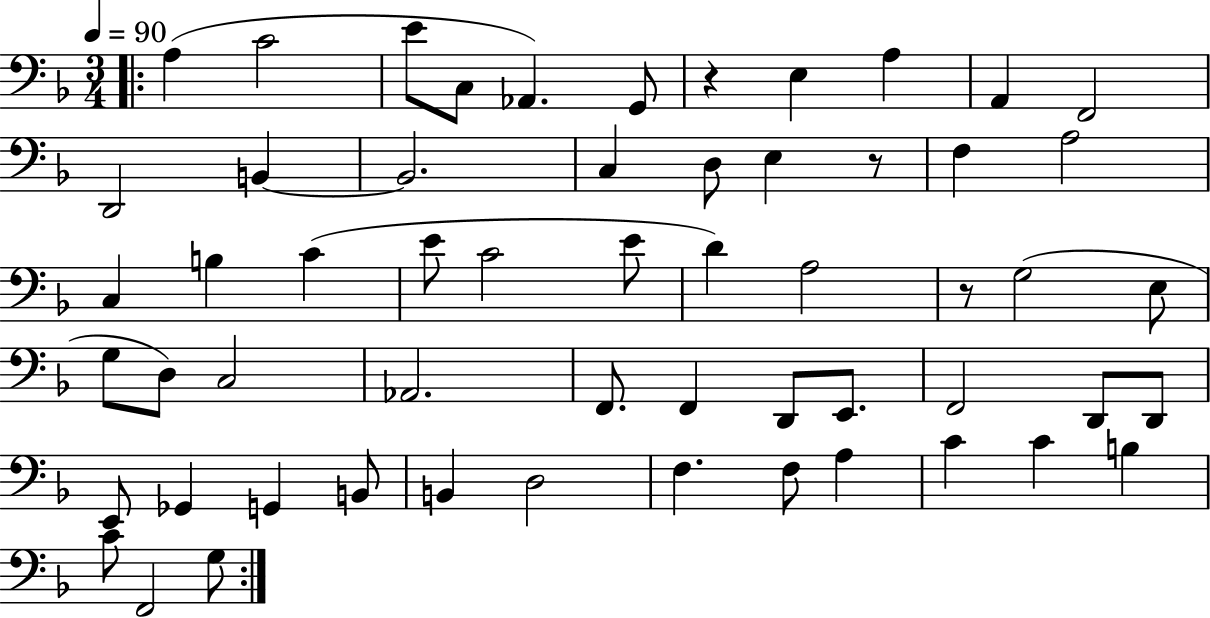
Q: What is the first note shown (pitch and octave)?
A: A3